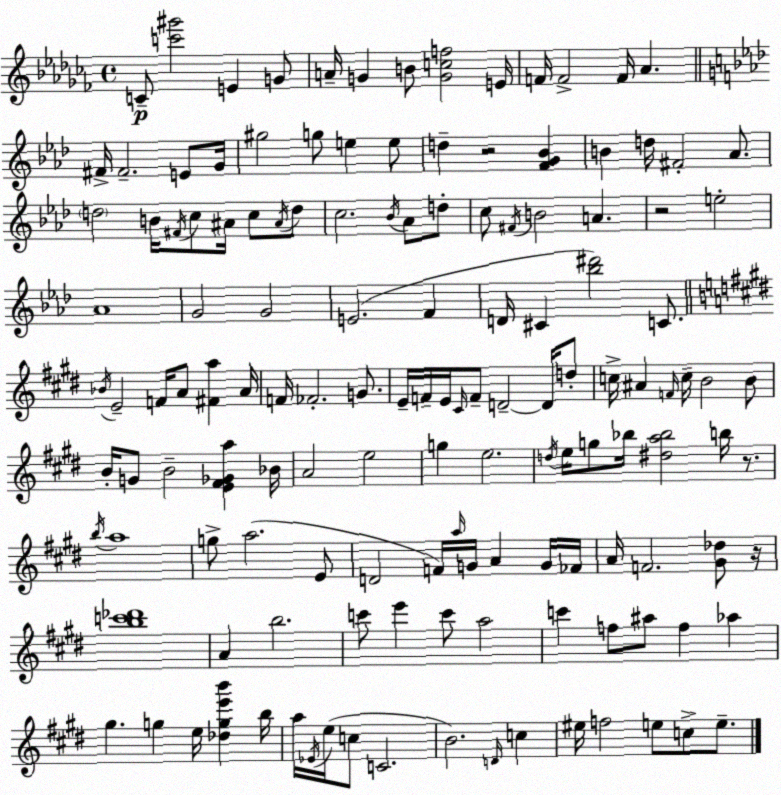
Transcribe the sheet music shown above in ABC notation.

X:1
T:
M:C
L:1/8
K:Abm
!p!!tenuto!=C [=c'^g']4 =E2 =G | !tenuto!=A/2 =G2 =B [=G=c=f]4 =E/2 | =F/2 !accent!=F4 =F/2 A3 ||
K:Ab
!accent!^F/2 !tenuto!^F6 =E G/2 | ^g4 =g =e2 =e | !tenuto!=d2 z4 [FGB]2 | =B2 =d/2 .^F4 A3/2 |
=d4 =B/2 {/^F/2} c ^A/2 c {/^A/2} =d | c6 {/B/2} A .=d | c {/^F/2} =B4 =A3 | z4 .=e4 |
A8 | G4 G4 | (=E6 F2 | =D/2 ^C2 [b^d']4) =C3/2 ||
K:E
{/_B/2} !tenuto!E4 =F/2 A [^Fa]2 A/2 | =F/2 ._F6 =G3/2 | !tenuto!E/2 !tenuto!=F/2 E/2 {C/2} !tenuto!=F !tenuto!=D4- =D/2 .=d | !accent!=c/2 ^A2 {=F/2} !tenuto!=c/2 B4 B |
.B/2 =G !tenuto!B4 [EF_Ga]2 _B/2 | A4 e4 | =g2 e6 | {/=d/2} e/2 =g _b/2 [^da_b]4 =b/2 z3/2 |
{/b/2} a8 | !accent!=g (a6 E | =D4 =F/2) {a/2} =G/2 A2 =G/2 _F/2 | A/2 =F6 [G_d] z/2 |
[b=c'_d']8 | A2 b6 | =c' e'2 =c' a4 | =c'2 =f ^a =f2 _a2 |
g3 =g2 e/2 [_d=ge'b']2 b/2 | a/2 {/_E/2} (=e/2 =c =C6 | B6) {=D/2} =c2 | ^e/2 =f4 =e !accent!=c !tenuto!=e3/2 |]